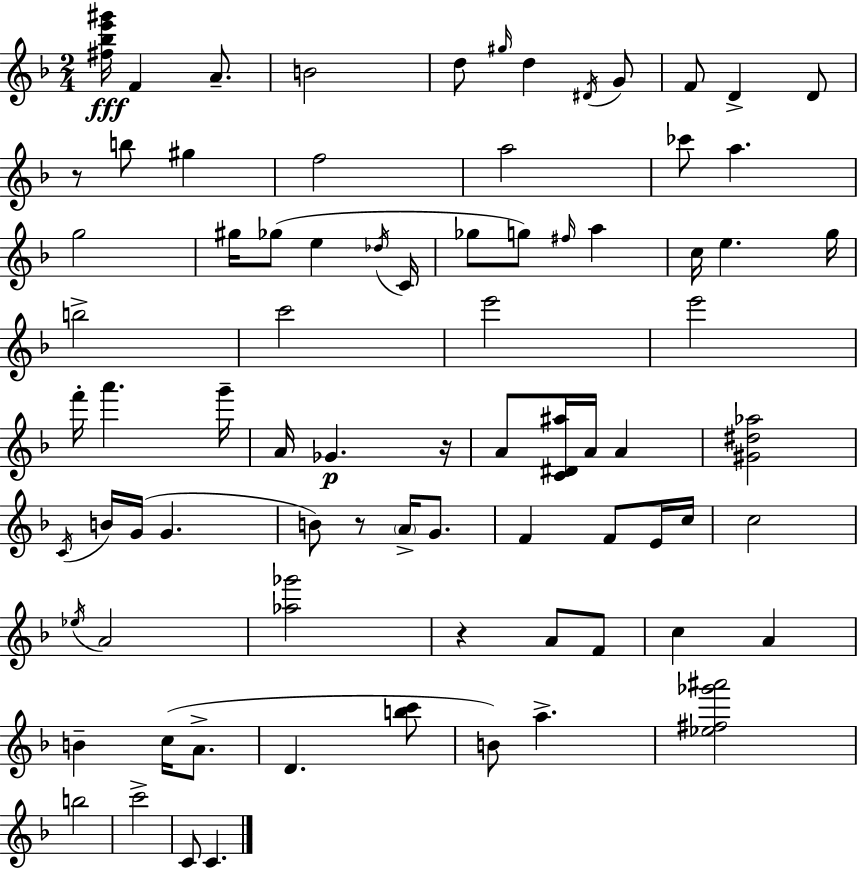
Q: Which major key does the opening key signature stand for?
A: F major